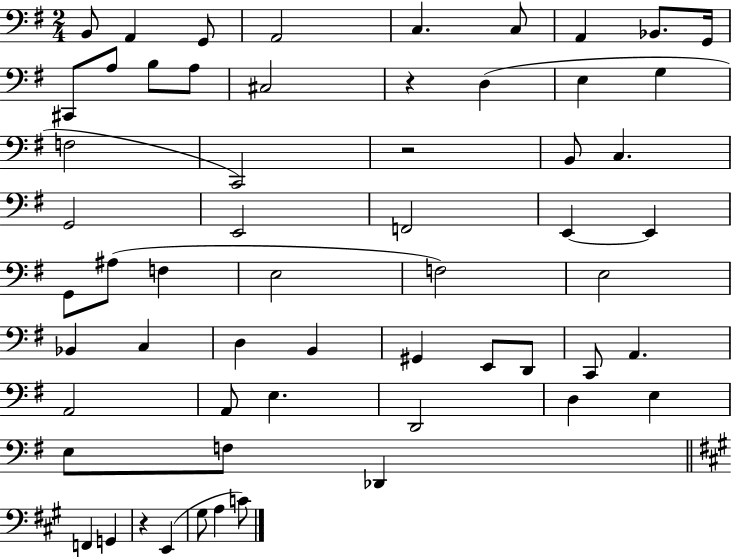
{
  \clef bass
  \numericTimeSignature
  \time 2/4
  \key g \major
  b,8 a,4 g,8 | a,2 | c4. c8 | a,4 bes,8. g,16 | \break cis,8 a8 b8 a8 | cis2 | r4 d4( | e4 g4 | \break f2 | c,2) | r2 | b,8 c4. | \break g,2 | e,2 | f,2 | e,4~ e,4 | \break g,8 ais8( f4 | e2 | f2) | e2 | \break bes,4 c4 | d4 b,4 | gis,4 e,8 d,8 | c,8 a,4. | \break a,2 | a,8 e4. | d,2 | d4 e4 | \break e8 f8 des,4 | \bar "||" \break \key a \major f,4 g,4 | r4 e,4( | gis8 a4 c'8) | \bar "|."
}